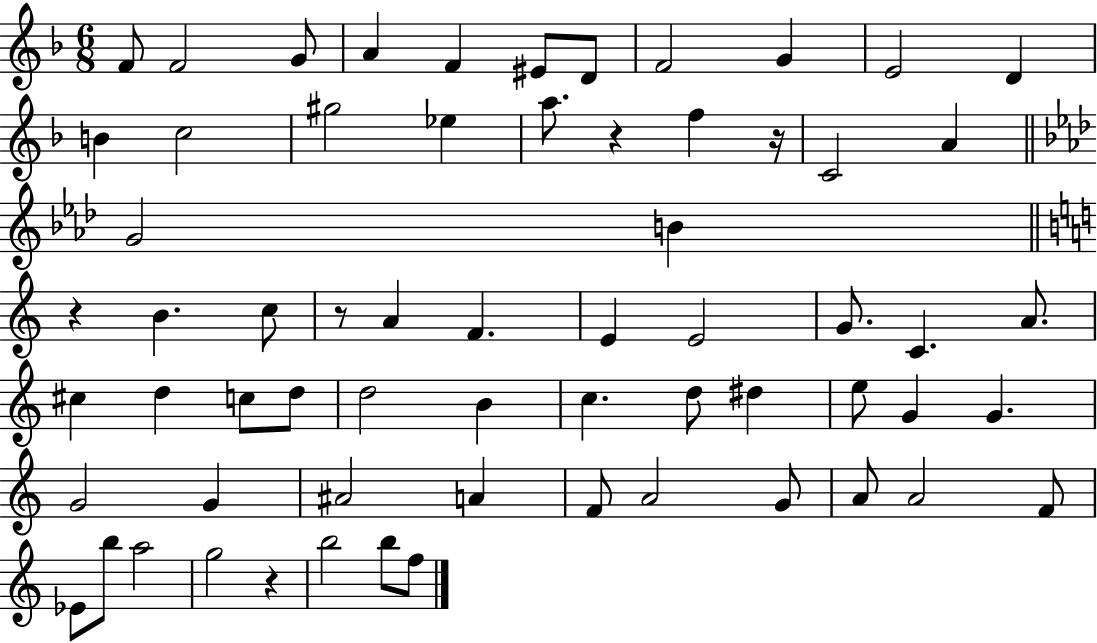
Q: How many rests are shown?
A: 5